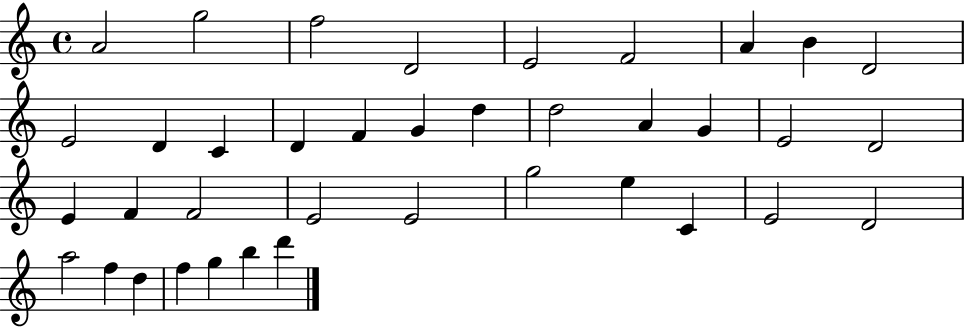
X:1
T:
M:C
L:1/8
K:C
A4 g4 | f4 D4 | E4 F4 | A2 B2 D4 |
E4 D2 C2 | D2 F2 G2 d2 | d4 A2 G2 | E4 D4 |
E2 F2 F4 | E4 E4 | g4 e2 C2 | E4 D4 |
a4 f2 d2 | f2 g2 b2 d'2 |]